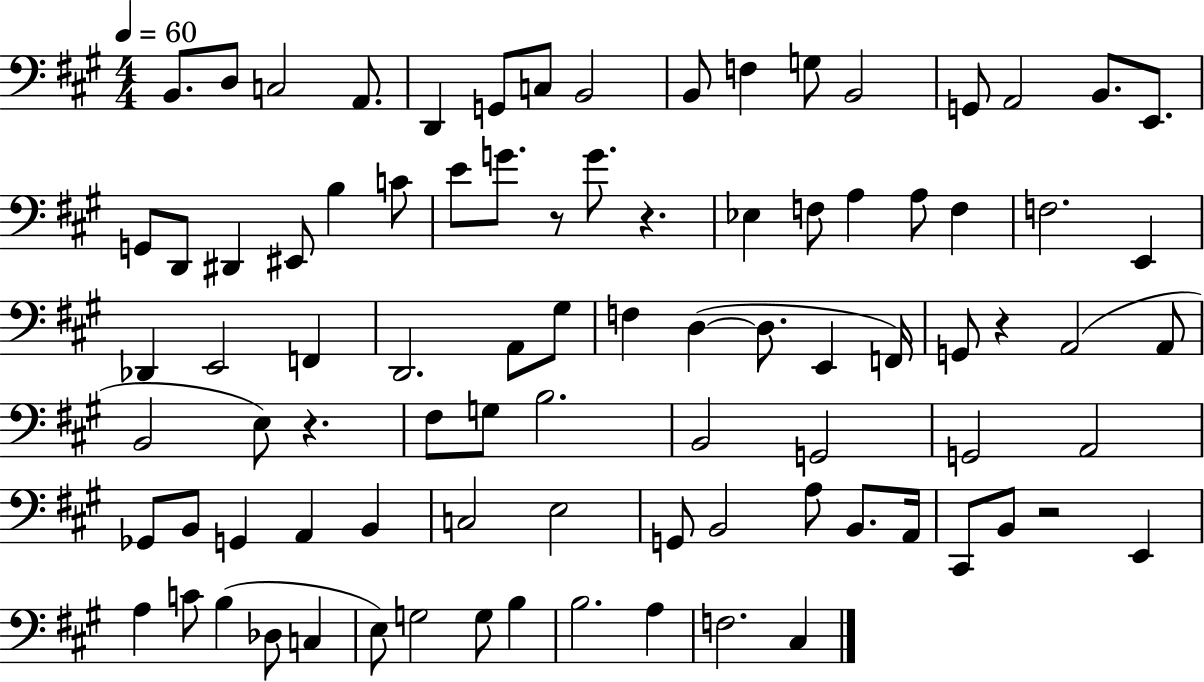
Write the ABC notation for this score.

X:1
T:
M:4/4
L:1/8
Q:1/4=60
K:A clef=bass
B,,3/2 D, =C,4 A,,3/2 | D,,2 =G,, =C, B,,4 | B,, =F,2 =G, B,,4 | =G,, A,,4 B,,3/2 E,,3/2 |
=G,, D,, ^D,,2 ^E,, B,2 =C | E =G3/2 z =G3/2 z3 | _E,2 =F, A,2 A, =F,2 | =F,6 E,,2 |
_D,,2 E,,4 =F,,2 | D,,6 A,, G, | =F,2 (D,2- D,3/2 E,,2 =F,,/2) | =G,, z2 (A,,4 A,, |
B,,4 E,) z3 | F, =G, B,6 | B,,4 =G,,4 | =G,,4 A,,4 |
_G,, B,, =G,,2 A,,2 B,,2 | =C,4 E,4 | =G,, B,,4 A, B,,3/2 A,,/2 | C,, B,, z4 E,,2 |
A,2 =C (B,2 _D, =C,2 | E,) =G,4 =G, B,2 | B,6 A,2 | =F,6 C,2 |]